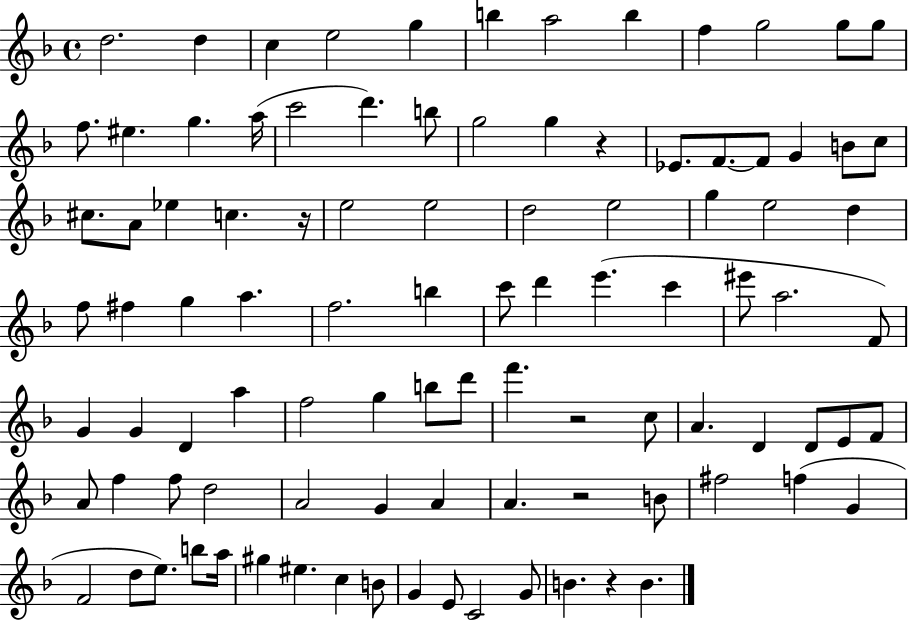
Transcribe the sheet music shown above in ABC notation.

X:1
T:
M:C
L:1/8
K:F
d6 d2 | c2 e4 g2 | =b2 a4 =b2 | f2 g4 g g |
f3/2 ^e3 g3 (a/2 | c'4 d'3) =b | g4 g2 z2 | _E3/2 F3/2- F G2 =B c |
^c3/2 A _e2 =c3 z/2 | e4 e4 | d4 e4 | g2 e4 d2 |
f ^f2 g2 a3 | f6 =b2 | c' d'2 (e'3 c'2 | ^e' a6 F) |
G2 G2 D2 a2 | f4 g2 =b d' | f'3 z4 c | A3 D2 D E F |
A f2 f d4 | A4 G2 A2 | A3 z4 =B | ^f4 (=f2 G2 |
F4 d e3/2) =b a/2 | ^g2 ^e3 c2 =B | G2 E C4 G | =B3 z2 =B3 |]